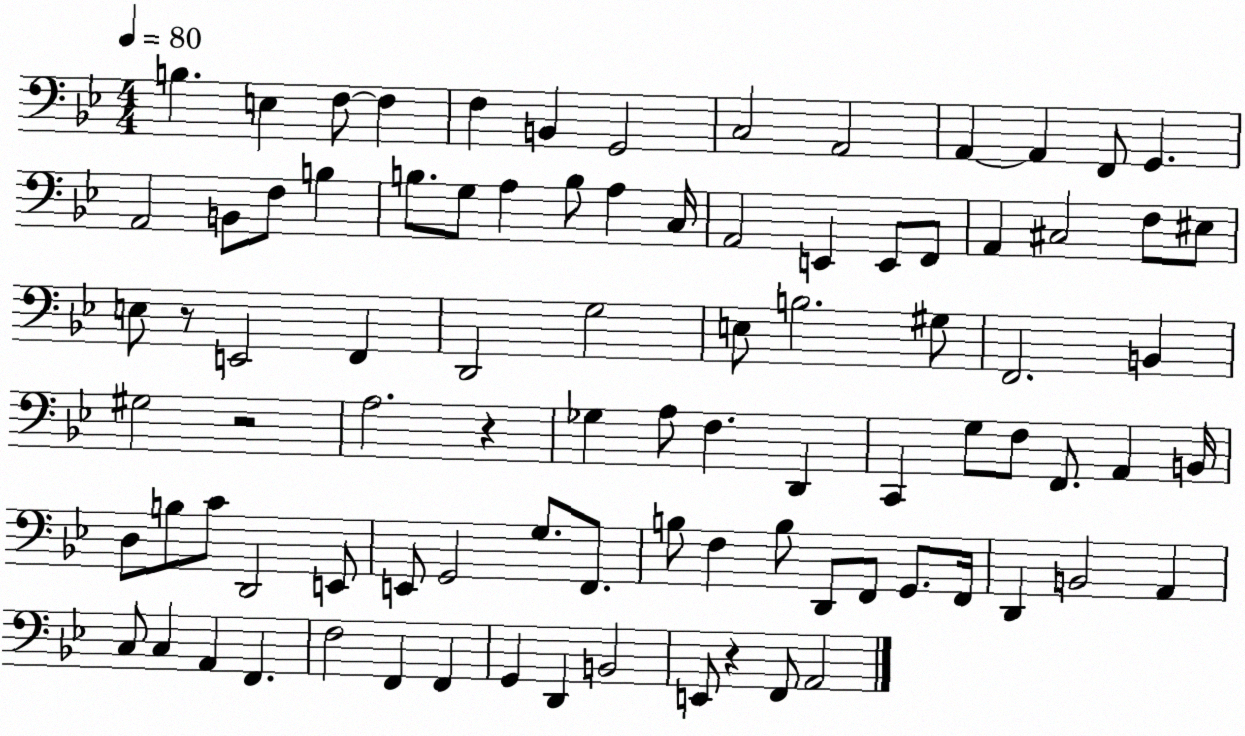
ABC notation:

X:1
T:
M:4/4
L:1/8
Q:1/4=80
K:Bb clef=bass
=B,3 =E,2 F,- F,2 | F,2 =B,,2 G,,4 | C,4 A,,4 | A,,2- A,,2 F,, G,,3 |
A,,4 =B,, F, =B,2 | =B,3/2 G, A,2 =B, A,2 C,/2 | A,,4 =E,,2 =E,, F,, | A,,2 ^C,4 F, ^E, |
=E, z =E,,4 F,,2 | D,,4 G,4 | =E, =B,6 ^G, | F,,6 =B,,2 |
^G,4 z4 | A,6 z2 | _G,2 A, F,3 D,,2 | C,,2 G, F, F,,3/2 A,,2 =B,,/2 |
D, =B, C D,,4 =E,, | =E,, G,,4 G,3/2 F,,3/2 | =B, F,2 =B, D,, F,, G,,3/2 F,,/2 | D,,2 =B,,4 A,,2 |
C, C,2 A,,2 F,,3 | F,4 F,,2 F,,2 | G,,2 D,,2 =B,,4 | =E,, z2 F,, A,,4 |]